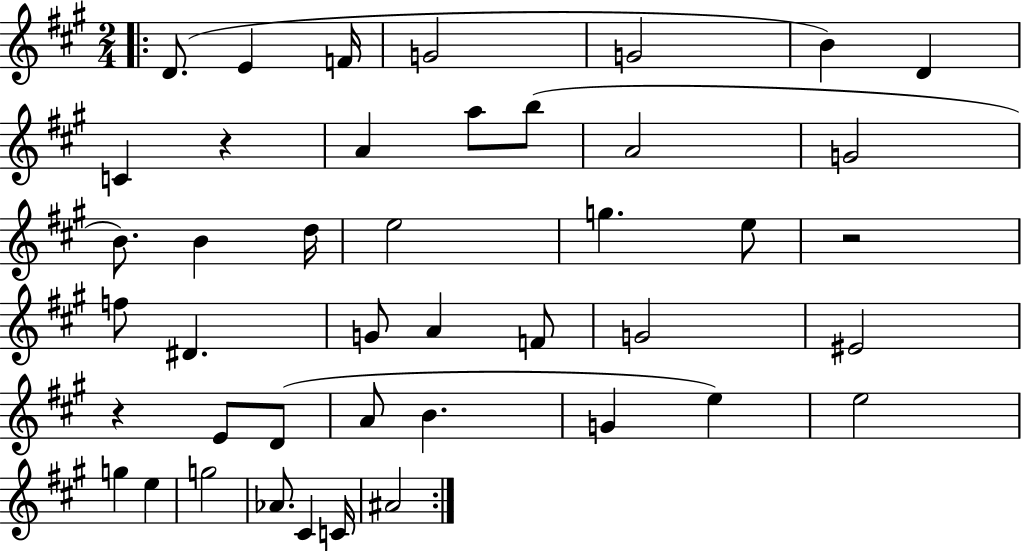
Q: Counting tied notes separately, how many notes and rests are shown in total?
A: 43